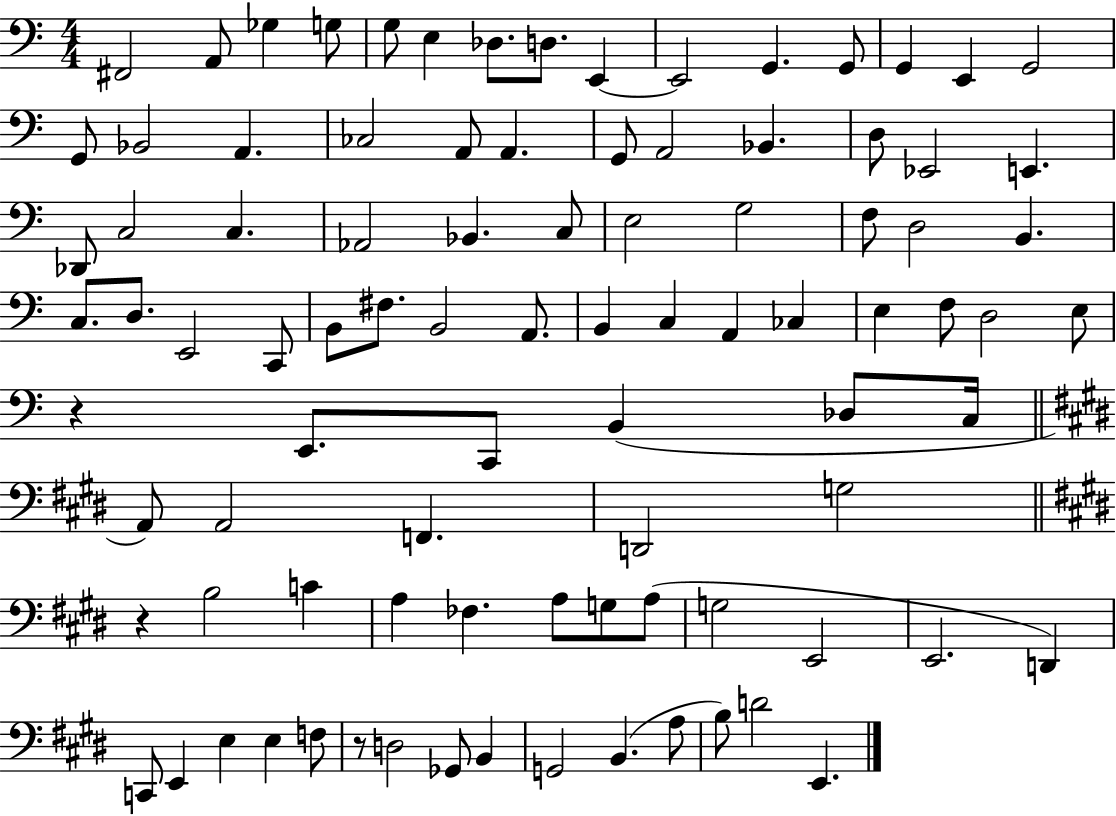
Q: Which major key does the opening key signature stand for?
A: C major